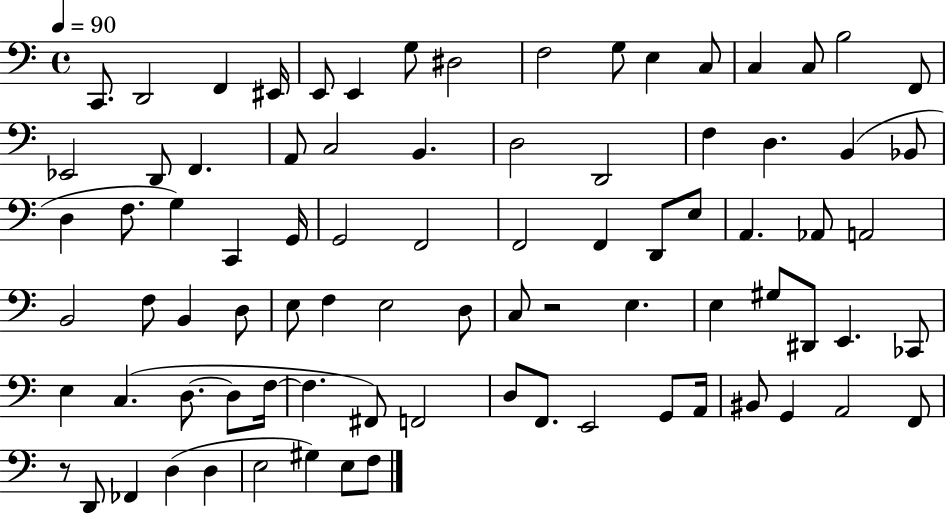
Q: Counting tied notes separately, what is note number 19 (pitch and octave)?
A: F2